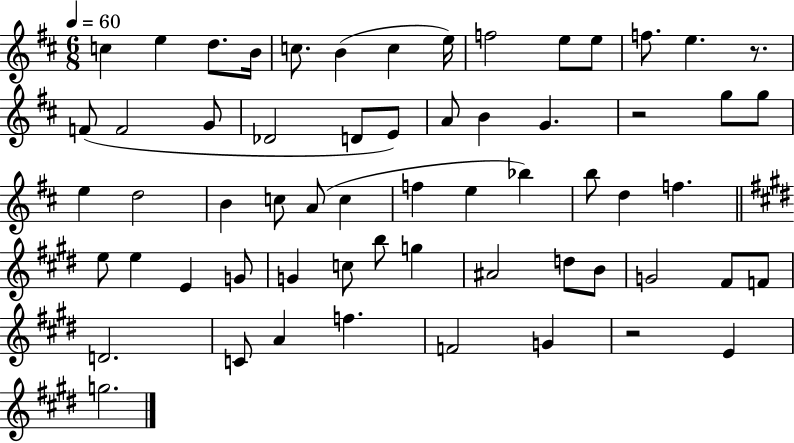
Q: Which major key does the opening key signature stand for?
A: D major